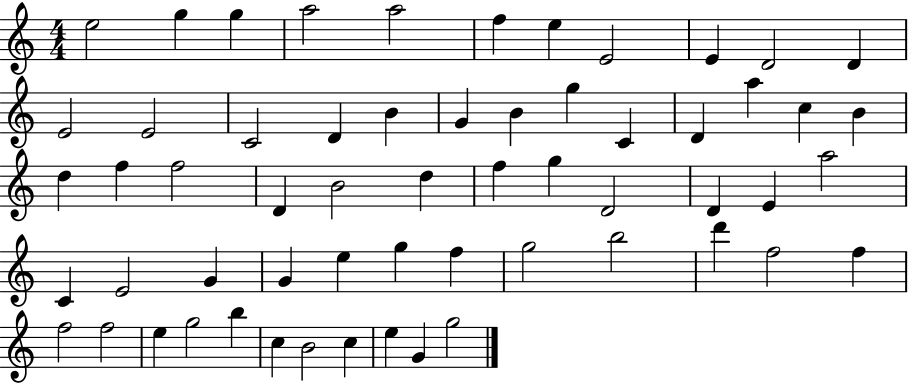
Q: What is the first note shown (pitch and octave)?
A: E5